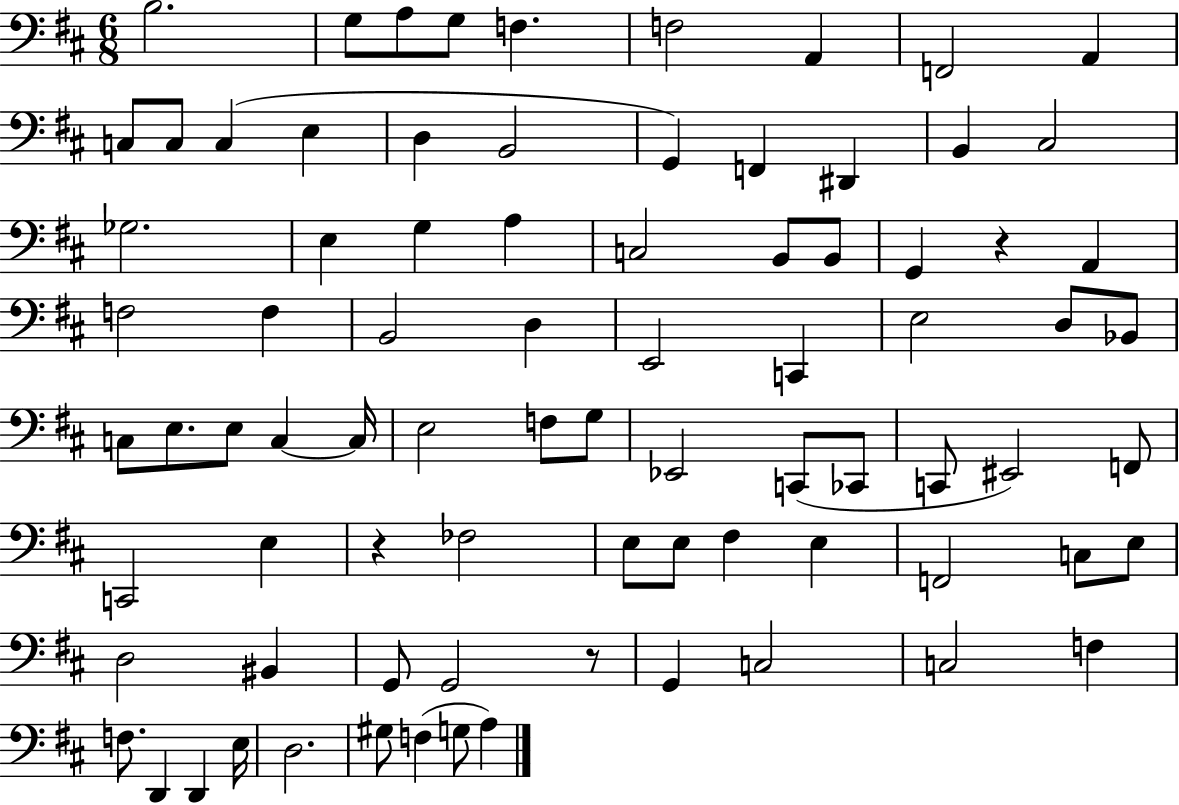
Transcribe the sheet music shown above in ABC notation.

X:1
T:
M:6/8
L:1/8
K:D clef=bass
B,6 | G, A, G, =F,3 | =F,4 A,,2 | =F,,4 A,,2 |
=C, =C, (=C,2 E,2 | D,2 B,,4 | G,,2) =F,,2 ^D,,2 | B,,2 C,4 |
_G,6 | E,2 G,2 A,2 | =C,4 B,, B,, | G,,2 z2 A,,2 |
=F,4 =F,2 | B,,4 D,2 | E,,4 =C,,2 | E,4 D, _B,, |
=C, E,3/2 E, =C,2- =C,/2 | E,4 =F, G, | _E,,4 (=C,, _C,, | =C,, ^E,,4) =F,, |
=C,,4 E,2 | z2 _F,4 | E, E, F,2 E,2 | =F,,4 =C, E, |
D,4 ^B,,2 | G,, G,,4 z | G,,2 =C,4 | =C,4 =F,2 |
=F,3/2 D,,2 D,,2 E,/2 | D,6 | ^G, (=F,2 =G, A,2) |]